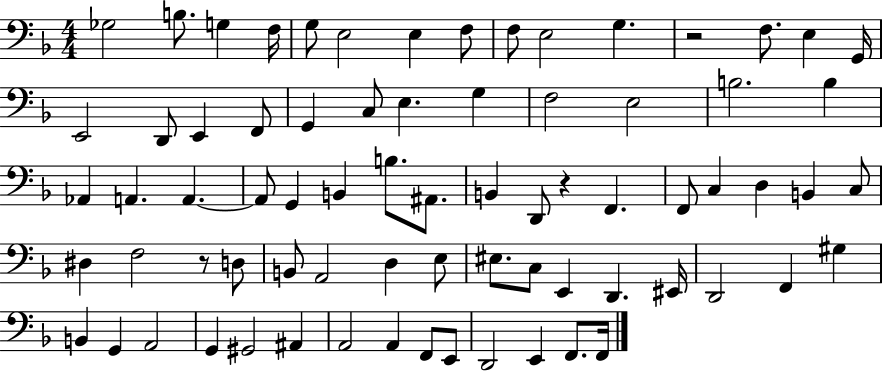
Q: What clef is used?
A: bass